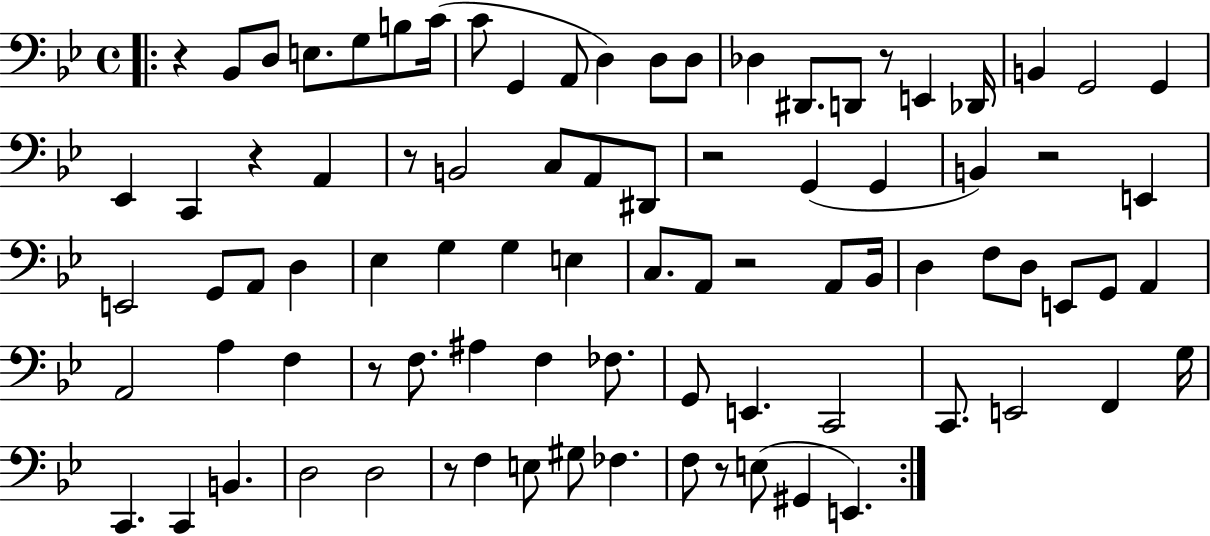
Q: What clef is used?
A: bass